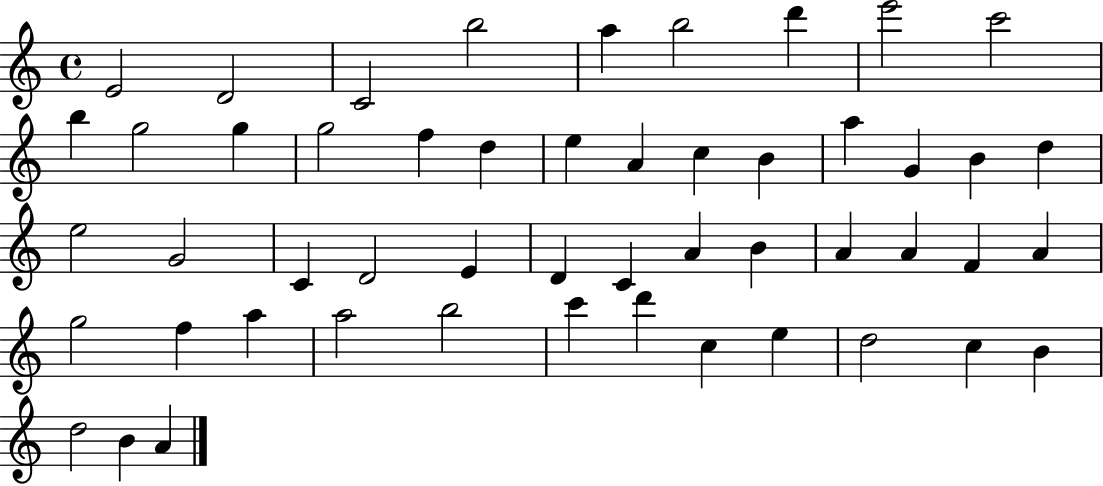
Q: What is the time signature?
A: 4/4